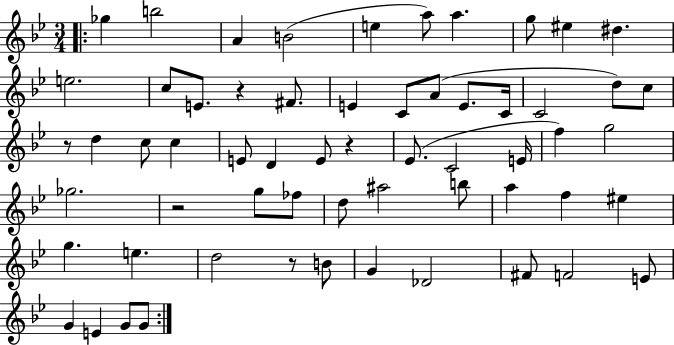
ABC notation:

X:1
T:
M:3/4
L:1/8
K:Bb
|: _g2 =b4 | A2 (=B4 | =e2 a) a3 | g ^e2 ^d3 |
=e6 | c =E3/2 z2 ^F3/2 | =E2 C (A =E3/2 C/2 | C4 d) c |
z d2 c c2 | =E D2 =E z2 | (E3/2 C4 =E/2 | f2) g4 |
_g6 | z4 g _f | d ^a4 =b | a2 f2 ^e2 |
g3 =e3 | d4 z =B | G2 _D4 | ^F =F4 =E |
G2 =E2 G G :|